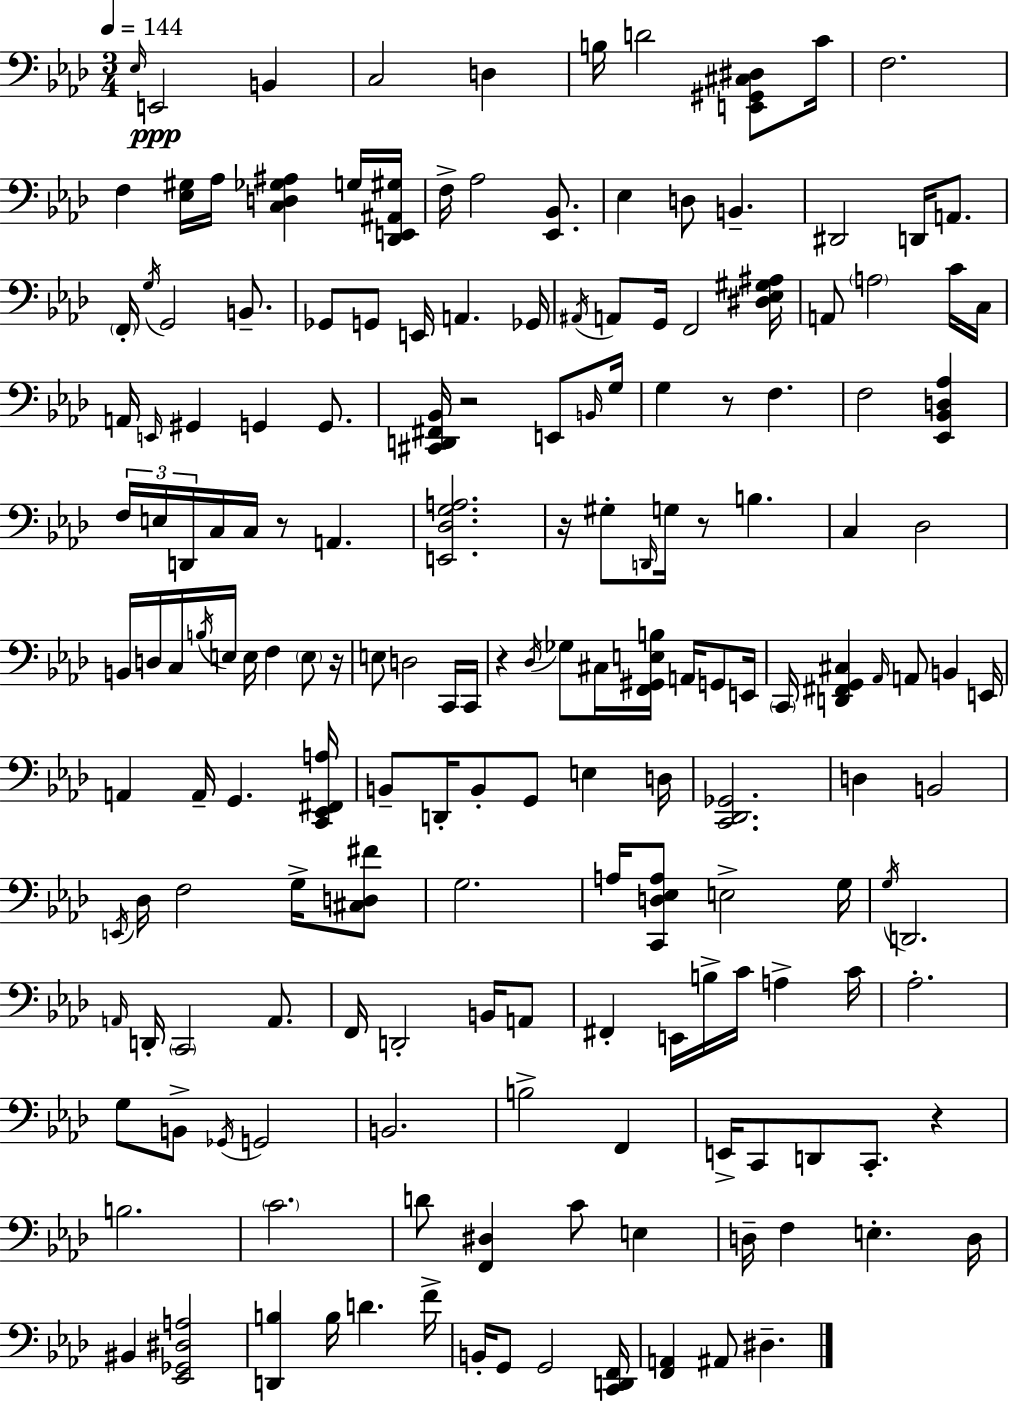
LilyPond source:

{
  \clef bass
  \numericTimeSignature
  \time 3/4
  \key f \minor
  \tempo 4 = 144
  \grace { ees16 }\ppp e,2 b,4 | c2 d4 | b16 d'2 <e, gis, cis dis>8 c'16 | f2. | \break f4 <ees gis>16 aes16 <c d ges ais>4 g16 <des, e, ais, gis>16 | f16-> aes2 <ees, bes,>8. | ees4 d8 b,4.-- | dis,2 d,16 a,8. | \break \parenthesize f,16-. \acciaccatura { g16 } g,2 b,8.-- | ges,8 g,8 e,16 a,4. ges,16 | \acciaccatura { ais,16 } a,8 g,16 f,2 <dis ees gis ais>16 | a,8 \parenthesize a2 c'16 c16 | \break a,16 \grace { e,16 } gis,4 g,4 g,8. | <cis, d, fis, bes,>16 r2 e,8 \grace { b,16 } g16 | g4 r8 f4. | f2 <ees, bes, d aes>4 | \break \tuplet 3/2 { f16 e16 d,16 } c16 c16 r8 a,4. | <e, des g a>2. | r16 gis8-. \grace { d,16 } g16 r8 b4. | c4 des2 | \break b,16 d16 c16 \acciaccatura { b16 } e16 e16 f4 \parenthesize e8 r16 | e8 d2 c,16 c,16 | r4 \acciaccatura { des16 } ges8 cis16 <f, gis, e b>16 a,16 g,8 e,16 | \parenthesize c,16 <d, fis, g, cis>4 \grace { aes,16 } a,8 b,4 e,16 | \break a,4 a,16-- g,4. <c, ees, fis, a>16 | b,8-- d,16-. b,8-. g,8 e4 d16 | <c, des, ges,>2. | d4 b,2 | \break \acciaccatura { e,16 } des16 f2 g16-> <cis d fis'>8 | g2. | a16 <c, d ees a>8 e2-> g16 | \acciaccatura { g16 } d,2. | \break \grace { a,16 } d,16-. \parenthesize c,2 a,8. | f,16 d,2-. b,16 a,8 | fis,4-. e,16 b16-> c'16 a4-> c'16 | aes2.-. | \break g8 b,8-> \acciaccatura { ges,16 } g,2 | b,2. | b2-> f,4 | e,16-> c,8 d,8 c,8.-. r4 | \break b2. | \parenthesize c'2. | d'8 <f, dis>4 c'8 e4 | d16-- f4 e4.-. d16 | \break bis,4 <ees, ges, dis a>2 | <d, b>4 b16 d'4. f'16-> | b,16-. g,8 g,2 <c, d, f,>16 | <f, a,>4 ais,8 dis4.-- | \break \bar "|."
}